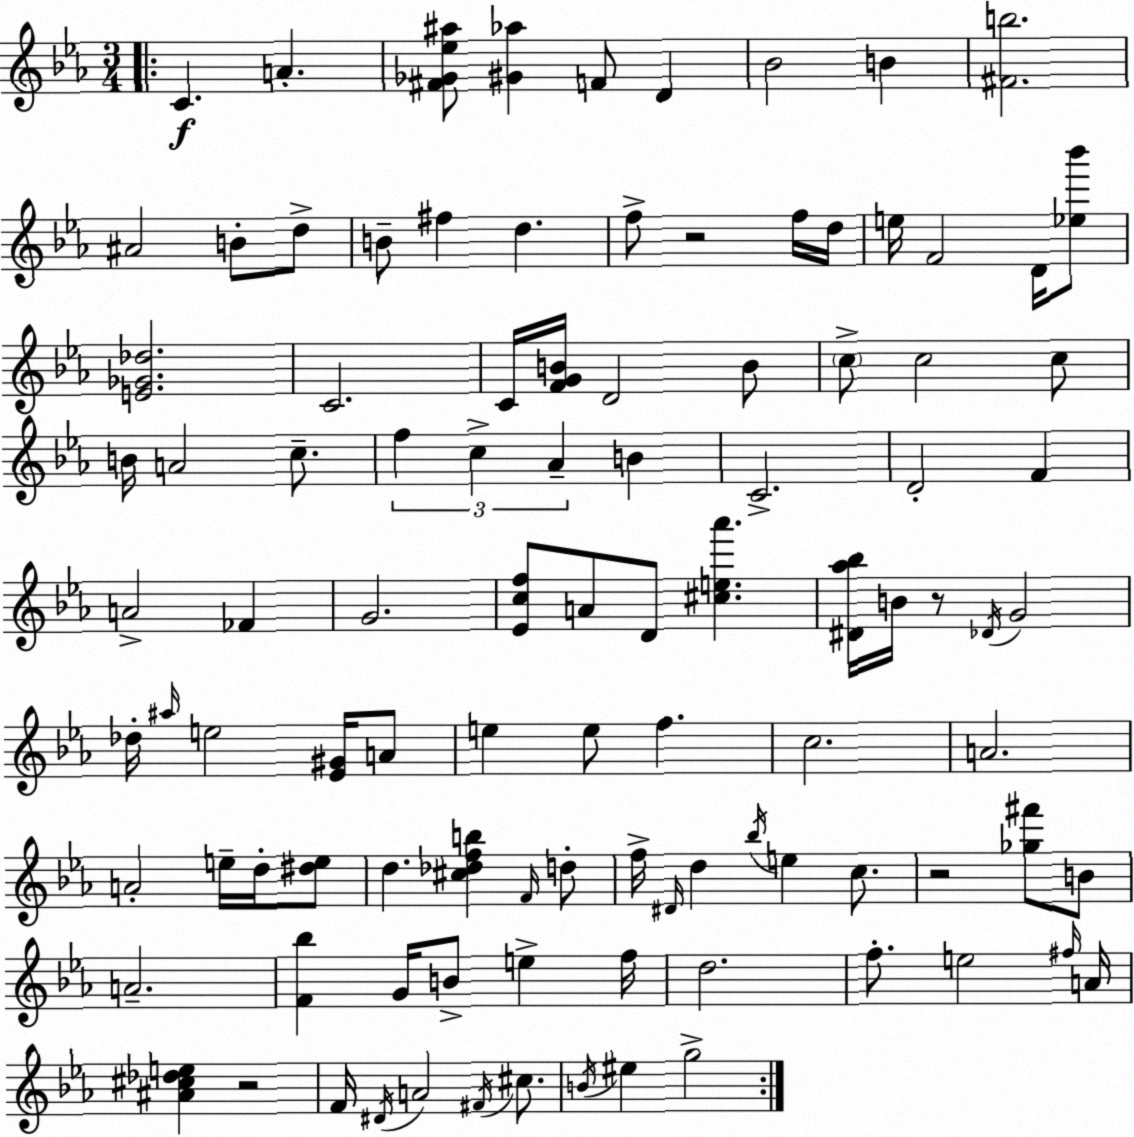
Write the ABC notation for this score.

X:1
T:
M:3/4
L:1/8
K:Cm
|: !f!C3 .=A3 | [^F_Ge^a] [^G_a]2 =F D2 | B4 =B2 | [^F=b]6 |
^A4 .=B !accent!d | !tenuto!=B ^f2 d3 | !accent!f z4 f/2 d/2 | =e/2 F4 D/2 [_eb'] |
[=E_G_d]6 | C6 | C/2 [FG=B]/2 D4 =B | !accent!c c4 c |
=B/2 =A4 !tenuto!c3/2 | (3f2 !accent!c2 !tenuto!A2 =B2 | !accent!C6 | .D4 F2 |
!accent!=A4 _F2 | G6 | [Ecf] =A D [^c=e_a']3 | [^Dab]/2 =B/2 z {/_D/2} G4 |
._d/2 {^a/2} =e4 [_E^G]/2 =A | =e2 =e f3 | c6 | =A6 |
.=A4 !tenuto!=e/2 .d/2 [^d=e] | d3 [^c_df=b]2 {F/2} .=d | !accent!f/2 {^D/2} =d2 {/b/2} =e2 c3/2 | z4 [_g^f'] =B |
!tenuto!=A6 | [Fb]2 G/2 !accent!=B !accent!=e2 f/2 | d6 | .f3/2 =e4 {^f/2} =A/2 |
[^A^c_d=e]2 z4 | F/2 {/^D/2} =A4 {/^F/2} ^c3/2 | {/=B/2} ^e2 !accent!g4 :|